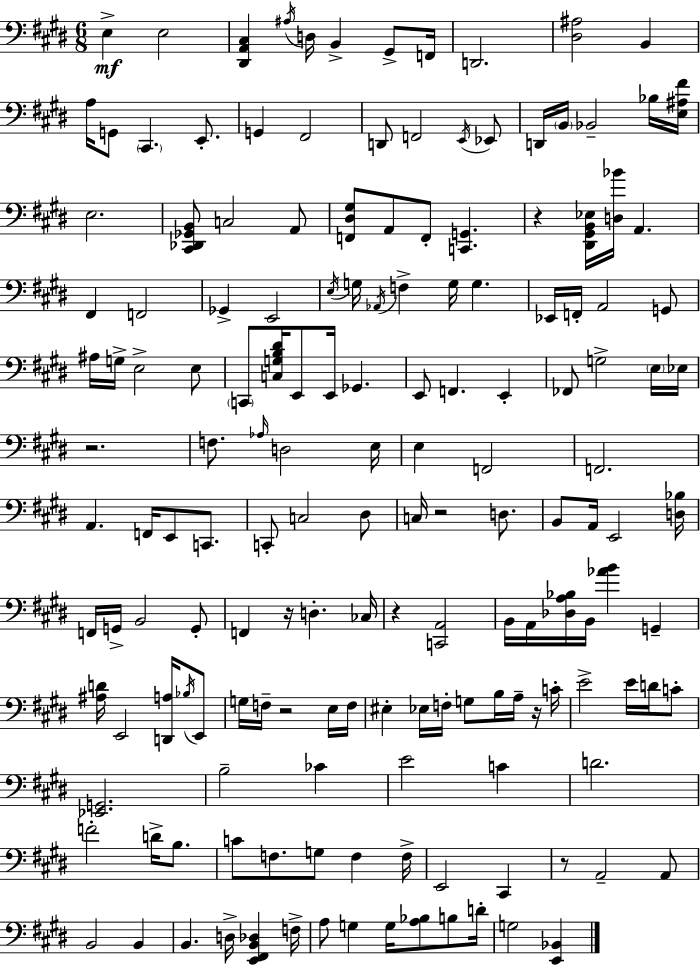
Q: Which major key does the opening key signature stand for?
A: E major